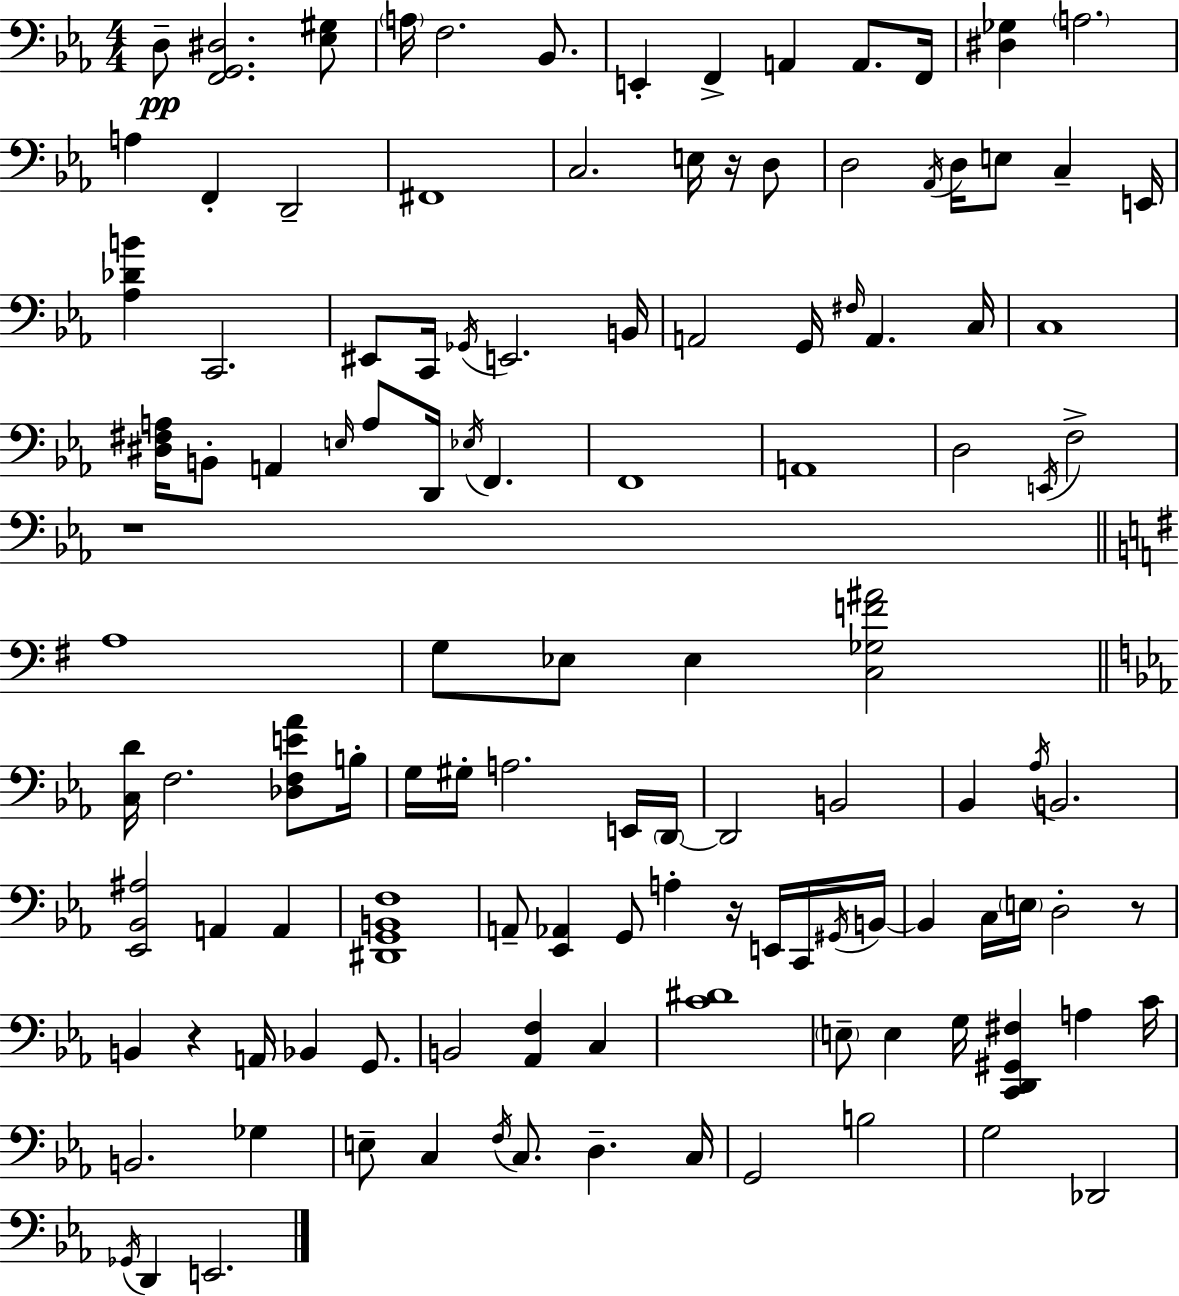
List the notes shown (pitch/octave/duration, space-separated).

D3/e [F2,G2,D#3]/h. [Eb3,G#3]/e A3/s F3/h. Bb2/e. E2/q F2/q A2/q A2/e. F2/s [D#3,Gb3]/q A3/h. A3/q F2/q D2/h F#2/w C3/h. E3/s R/s D3/e D3/h {Ab2/s} D3/s E3/e C3/q E2/s [Ab3,Db4,B4]/q C2/h. E#2/e C2/s {Gb2/s} E2/h. B2/s A2/h G2/s {F#3/s} A2/q. C3/s C3/w [D#3,F#3,A3]/s B2/e A2/q {E3/s} A3/e D2/s {Eb3/s} F2/q. F2/w A2/w D3/h {E2/s} F3/h R/w A3/w G3/e Eb3/e Eb3/q [C3,Gb3,F4,A#4]/h [C3,D4]/s F3/h. [Db3,F3,E4,Ab4]/e B3/s G3/s G#3/s A3/h. E2/s D2/s D2/h B2/h Bb2/q {Ab3/s} B2/h. [Eb2,Bb2,A#3]/h A2/q A2/q [D#2,G2,B2,F3]/w A2/e [Eb2,Ab2]/q G2/e A3/q R/s E2/s C2/s {G#2/s} B2/s B2/q C3/s E3/s D3/h R/e B2/q R/q A2/s Bb2/q G2/e. B2/h [Ab2,F3]/q C3/q [C4,D#4]/w E3/e E3/q G3/s [C2,D2,G#2,F#3]/q A3/q C4/s B2/h. Gb3/q E3/e C3/q {F3/s} C3/e. D3/q. C3/s G2/h B3/h G3/h Db2/h {Gb2/s} D2/q E2/h.